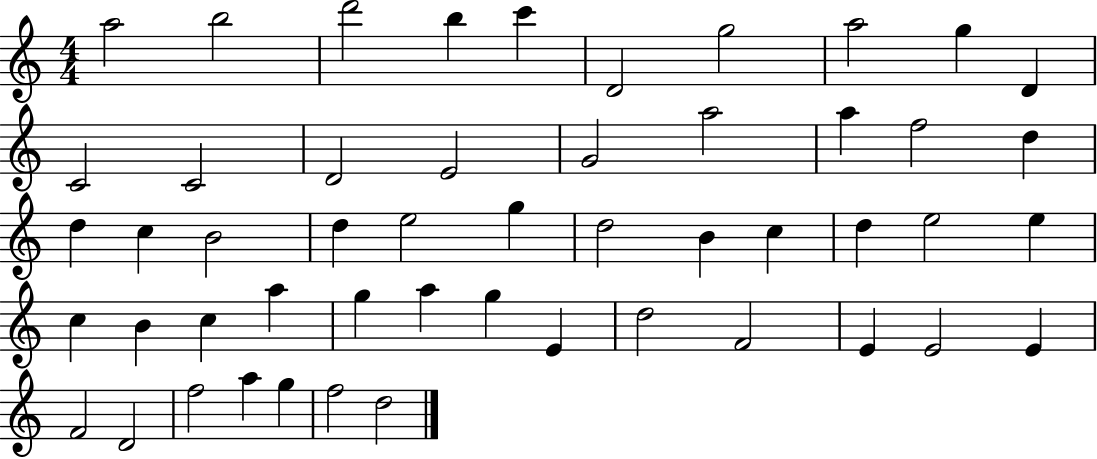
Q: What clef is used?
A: treble